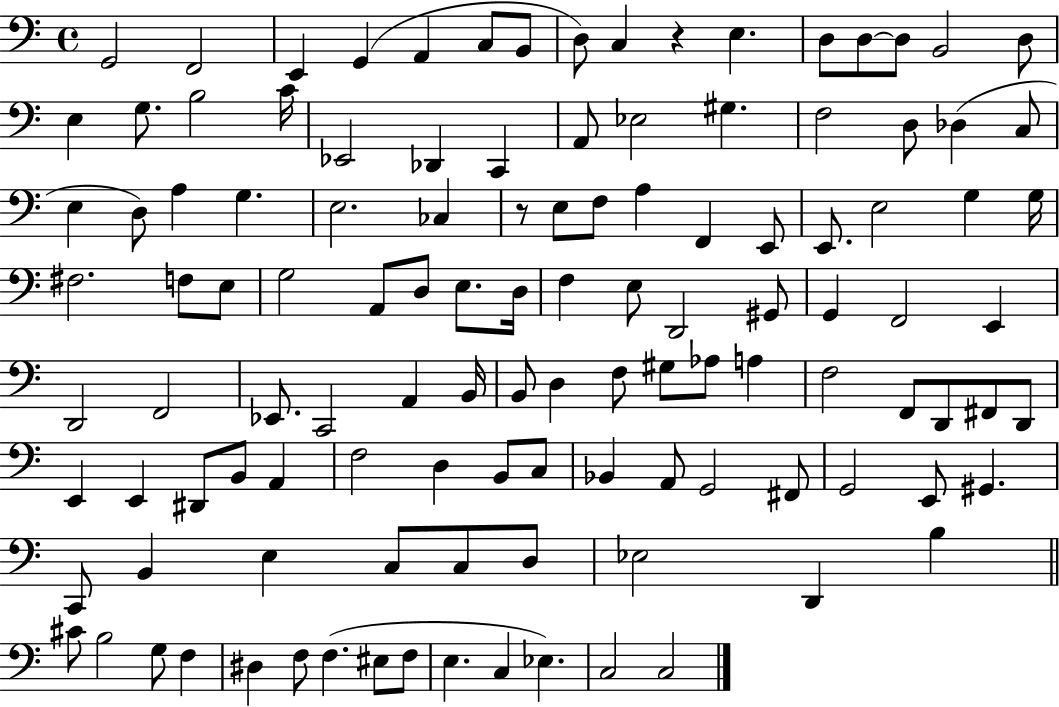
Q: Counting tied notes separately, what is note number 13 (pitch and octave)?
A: D3